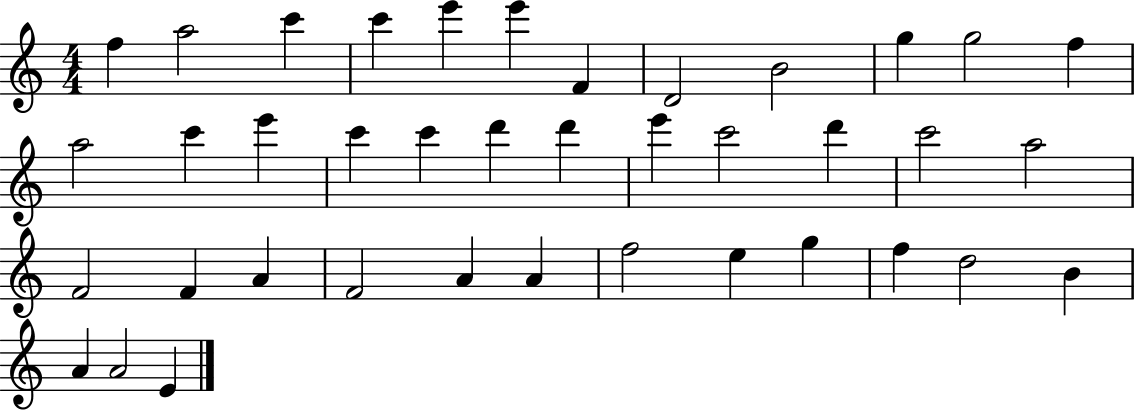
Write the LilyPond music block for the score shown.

{
  \clef treble
  \numericTimeSignature
  \time 4/4
  \key c \major
  f''4 a''2 c'''4 | c'''4 e'''4 e'''4 f'4 | d'2 b'2 | g''4 g''2 f''4 | \break a''2 c'''4 e'''4 | c'''4 c'''4 d'''4 d'''4 | e'''4 c'''2 d'''4 | c'''2 a''2 | \break f'2 f'4 a'4 | f'2 a'4 a'4 | f''2 e''4 g''4 | f''4 d''2 b'4 | \break a'4 a'2 e'4 | \bar "|."
}